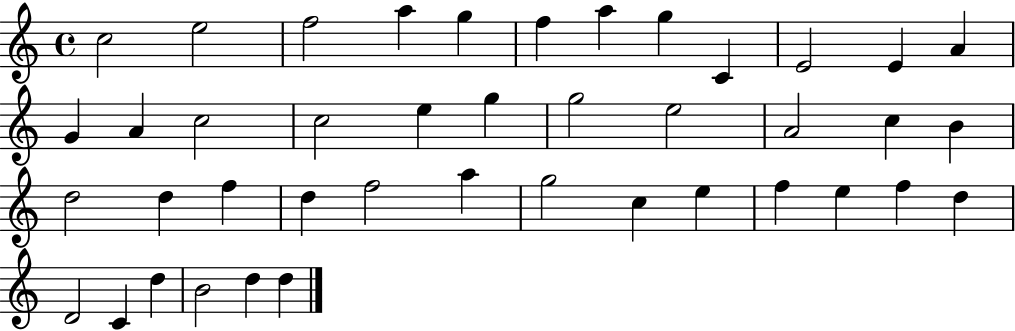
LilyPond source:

{
  \clef treble
  \time 4/4
  \defaultTimeSignature
  \key c \major
  c''2 e''2 | f''2 a''4 g''4 | f''4 a''4 g''4 c'4 | e'2 e'4 a'4 | \break g'4 a'4 c''2 | c''2 e''4 g''4 | g''2 e''2 | a'2 c''4 b'4 | \break d''2 d''4 f''4 | d''4 f''2 a''4 | g''2 c''4 e''4 | f''4 e''4 f''4 d''4 | \break d'2 c'4 d''4 | b'2 d''4 d''4 | \bar "|."
}